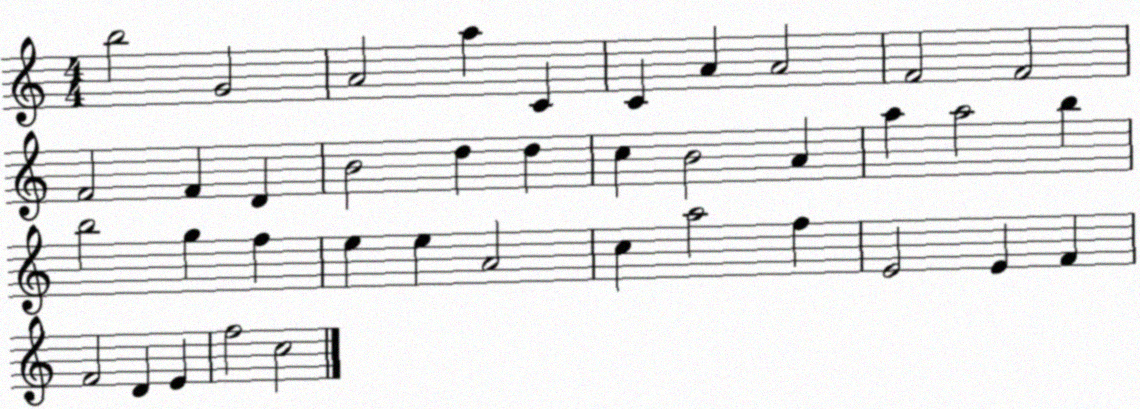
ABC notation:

X:1
T:
M:4/4
L:1/8
K:C
b4 G4 | A4 a2 C2 | C2 A2 A4 | F4 F4 |
F4 F2 D2 | B4 d2 d2 | c2 B4 A2 | a2 a4 b2 |
b4 g2 f2 | e2 e2 A4 | c2 a4 f2 | E4 E2 F2 |
F4 D2 E2 | f4 c4 |]